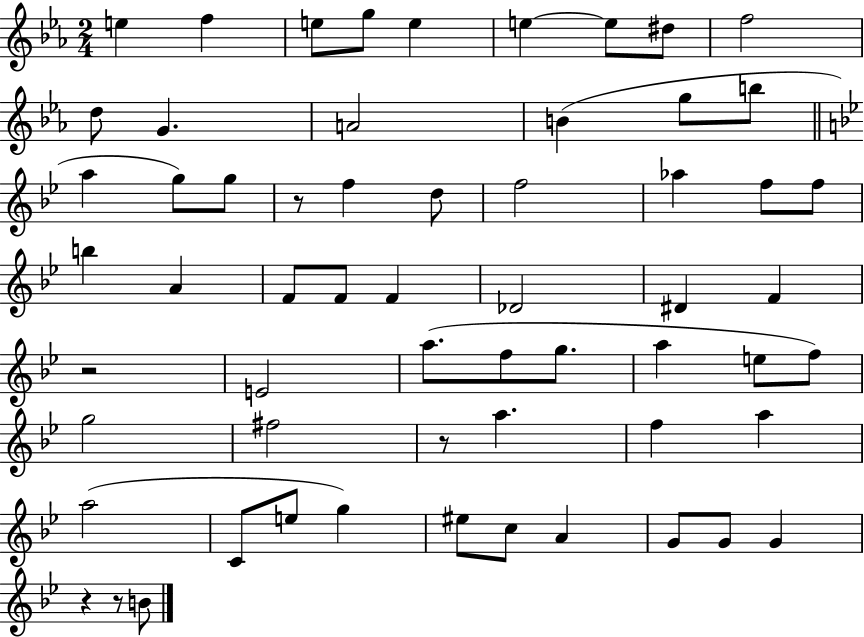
{
  \clef treble
  \numericTimeSignature
  \time 2/4
  \key ees \major
  e''4 f''4 | e''8 g''8 e''4 | e''4~ e''8 dis''8 | f''2 | \break d''8 g'4. | a'2 | b'4( g''8 b''8 | \bar "||" \break \key bes \major a''4 g''8) g''8 | r8 f''4 d''8 | f''2 | aes''4 f''8 f''8 | \break b''4 a'4 | f'8 f'8 f'4 | des'2 | dis'4 f'4 | \break r2 | e'2 | a''8.( f''8 g''8. | a''4 e''8 f''8) | \break g''2 | fis''2 | r8 a''4. | f''4 a''4 | \break a''2( | c'8 e''8 g''4) | eis''8 c''8 a'4 | g'8 g'8 g'4 | \break r4 r8 b'8 | \bar "|."
}